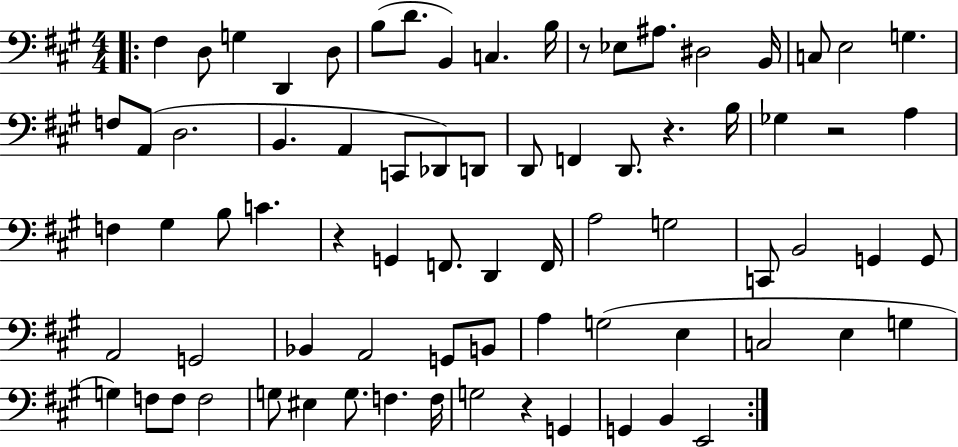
F#3/q D3/e G3/q D2/q D3/e B3/e D4/e. B2/q C3/q. B3/s R/e Eb3/e A#3/e. D#3/h B2/s C3/e E3/h G3/q. F3/e A2/e D3/h. B2/q. A2/q C2/e Db2/e D2/e D2/e F2/q D2/e. R/q. B3/s Gb3/q R/h A3/q F3/q G#3/q B3/e C4/q. R/q G2/q F2/e. D2/q F2/s A3/h G3/h C2/e B2/h G2/q G2/e A2/h G2/h Bb2/q A2/h G2/e B2/e A3/q G3/h E3/q C3/h E3/q G3/q G3/q F3/e F3/e F3/h G3/e E#3/q G3/e. F3/q. F3/s G3/h R/q G2/q G2/q B2/q E2/h